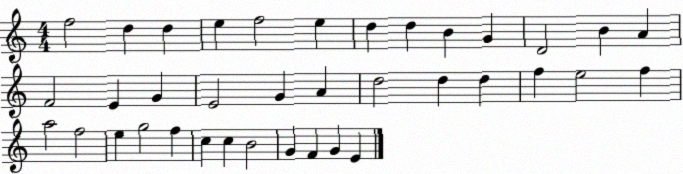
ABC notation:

X:1
T:
M:4/4
L:1/8
K:C
f4 d2 d2 | e2 f4 e2 | d2 d2 B2 G2 | D4 B2 A2 |
F4 E2 G2 | E4 G2 A2 | d4 d2 d2 | f2 e4 f2 |
a4 f4 | e2 g4 f2 | c2 c2 B4 | G2 F2 G2 E2 |]